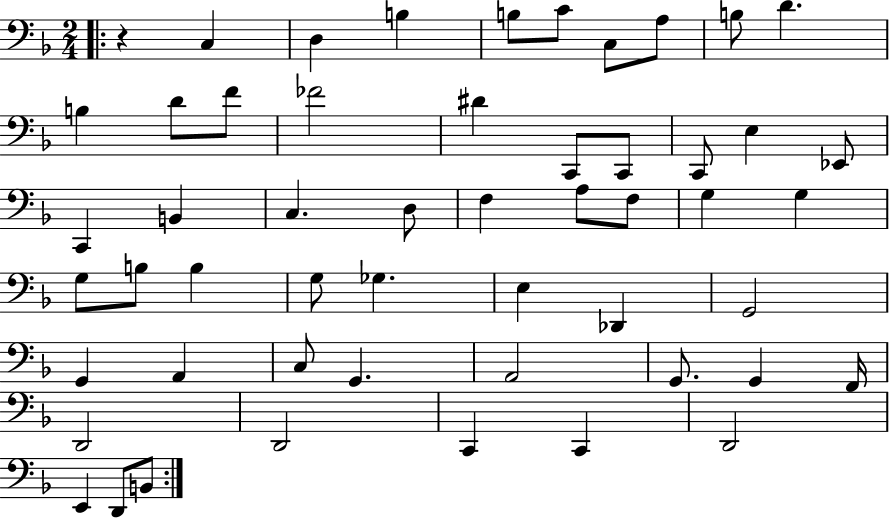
X:1
T:
M:2/4
L:1/8
K:F clef=bass
|: z2 C,2 | D,2 =B,2 | =B, C C, A, | =B, D3 |
=B,2 D F | _F4 | ^D2 C,, C,, | C,, E,2 _E,, |
C,,2 =B,,2 | C,3 D, | F,2 A, F, | G,2 G,2 |
G, =B, =B,2 | G, _G,3 | E,2 _D,,2 | G,,4 |
G,,2 A,,2 | C, G,,3 | A,,4 | G,,3/2 G,,2 F,,/2 |
D,,4 | D,,4 | C,,2 C,,2 | D,,4 |
E,,2 D,, =B,, :|